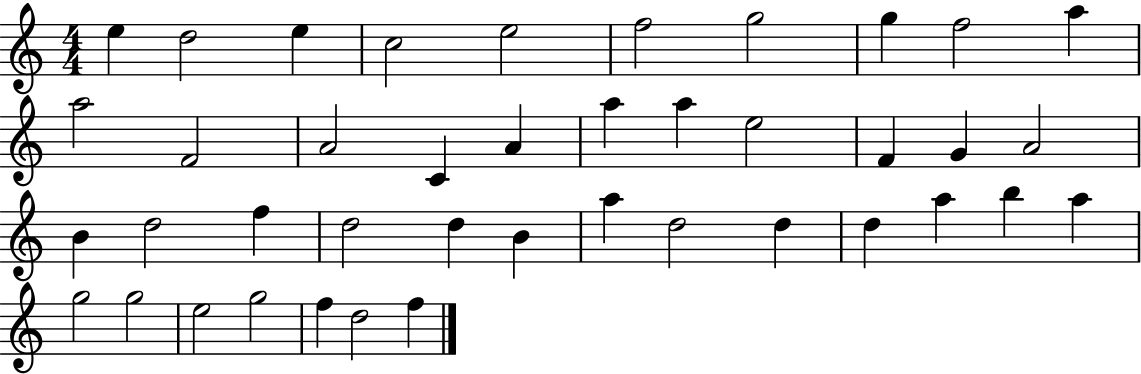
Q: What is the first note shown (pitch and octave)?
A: E5